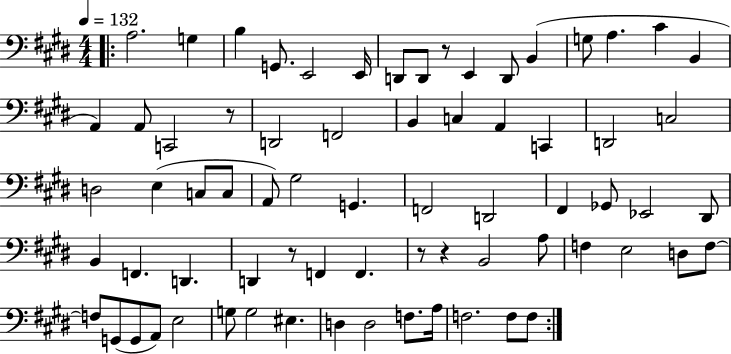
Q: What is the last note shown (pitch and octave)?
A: F3